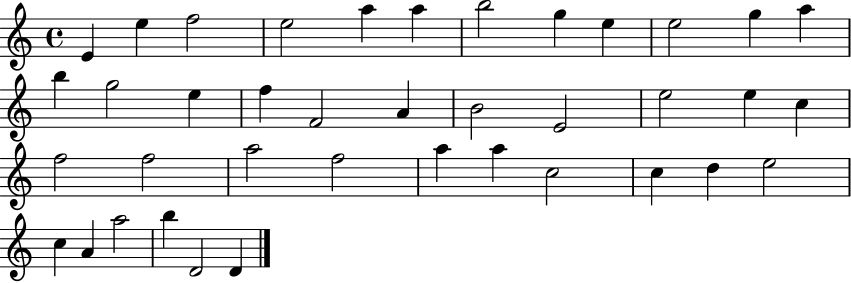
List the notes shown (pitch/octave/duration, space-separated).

E4/q E5/q F5/h E5/h A5/q A5/q B5/h G5/q E5/q E5/h G5/q A5/q B5/q G5/h E5/q F5/q F4/h A4/q B4/h E4/h E5/h E5/q C5/q F5/h F5/h A5/h F5/h A5/q A5/q C5/h C5/q D5/q E5/h C5/q A4/q A5/h B5/q D4/h D4/q